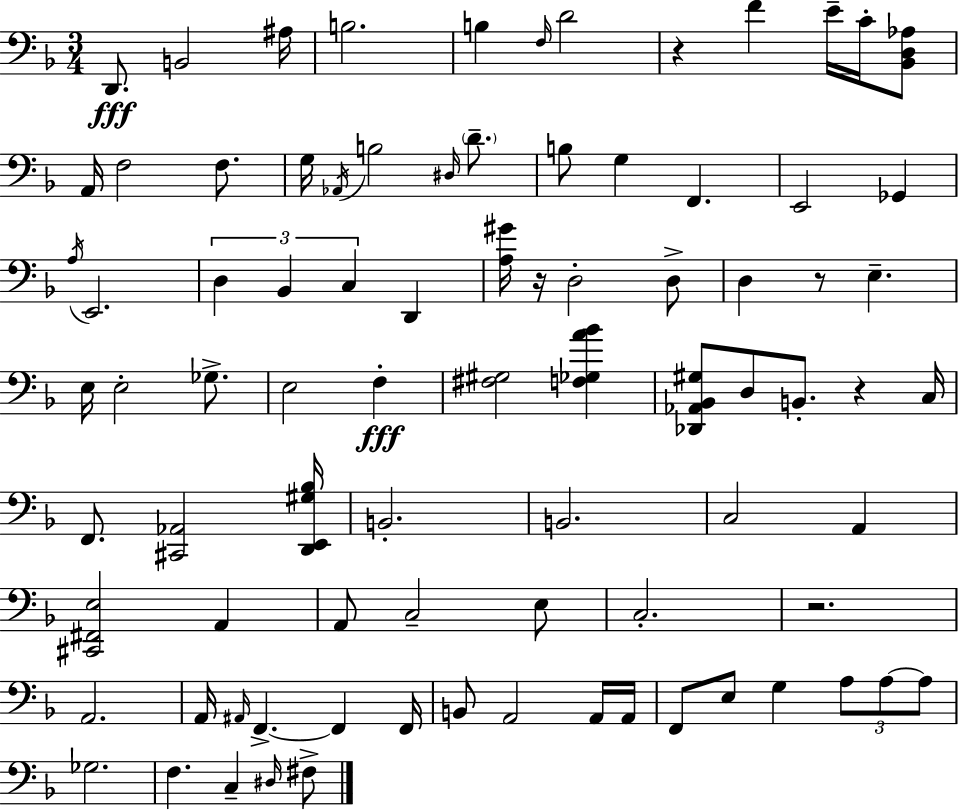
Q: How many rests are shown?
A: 5